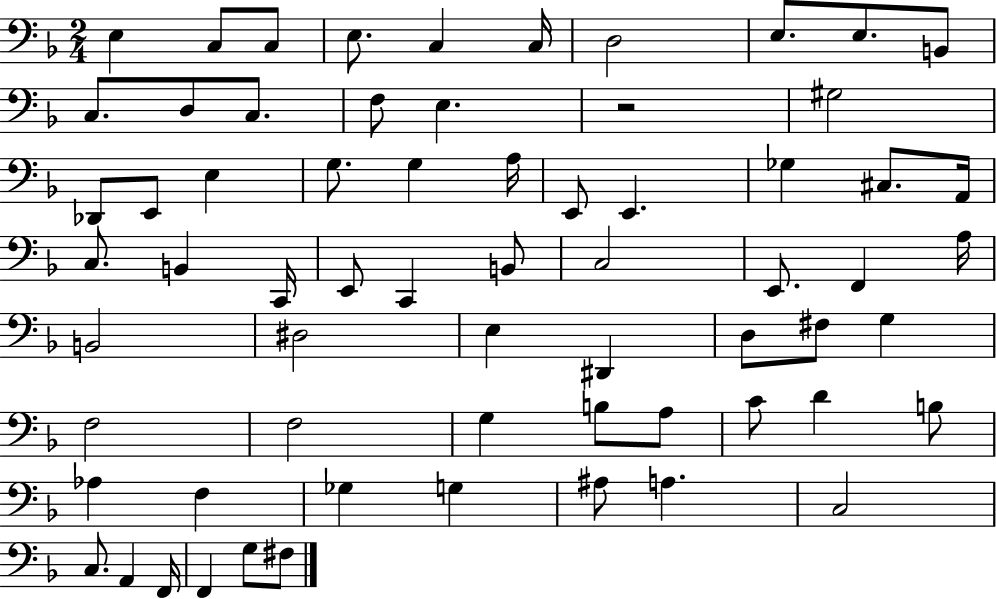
{
  \clef bass
  \numericTimeSignature
  \time 2/4
  \key f \major
  e4 c8 c8 | e8. c4 c16 | d2 | e8. e8. b,8 | \break c8. d8 c8. | f8 e4. | r2 | gis2 | \break des,8 e,8 e4 | g8. g4 a16 | e,8 e,4. | ges4 cis8. a,16 | \break c8. b,4 c,16 | e,8 c,4 b,8 | c2 | e,8. f,4 a16 | \break b,2 | dis2 | e4 dis,4 | d8 fis8 g4 | \break f2 | f2 | g4 b8 a8 | c'8 d'4 b8 | \break aes4 f4 | ges4 g4 | ais8 a4. | c2 | \break c8. a,4 f,16 | f,4 g8 fis8 | \bar "|."
}